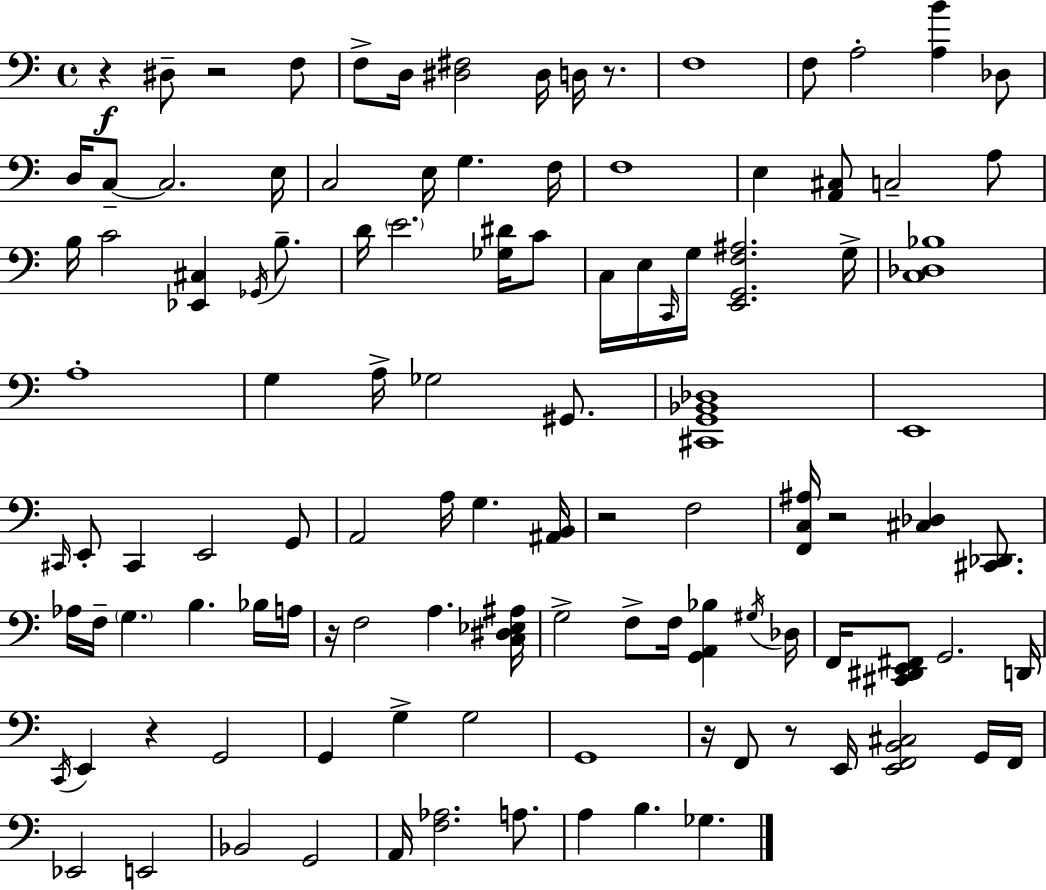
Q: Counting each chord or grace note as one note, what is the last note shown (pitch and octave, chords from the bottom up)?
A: Gb3